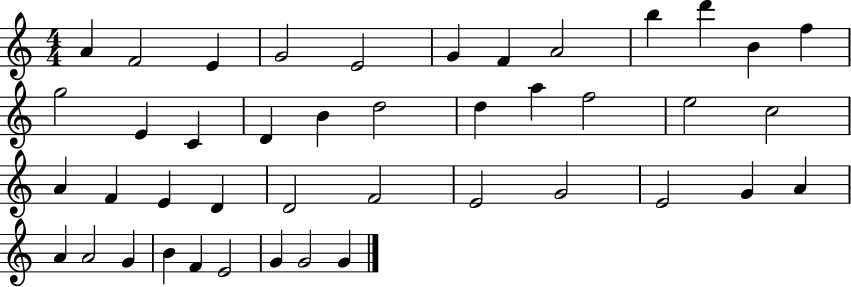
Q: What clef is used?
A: treble